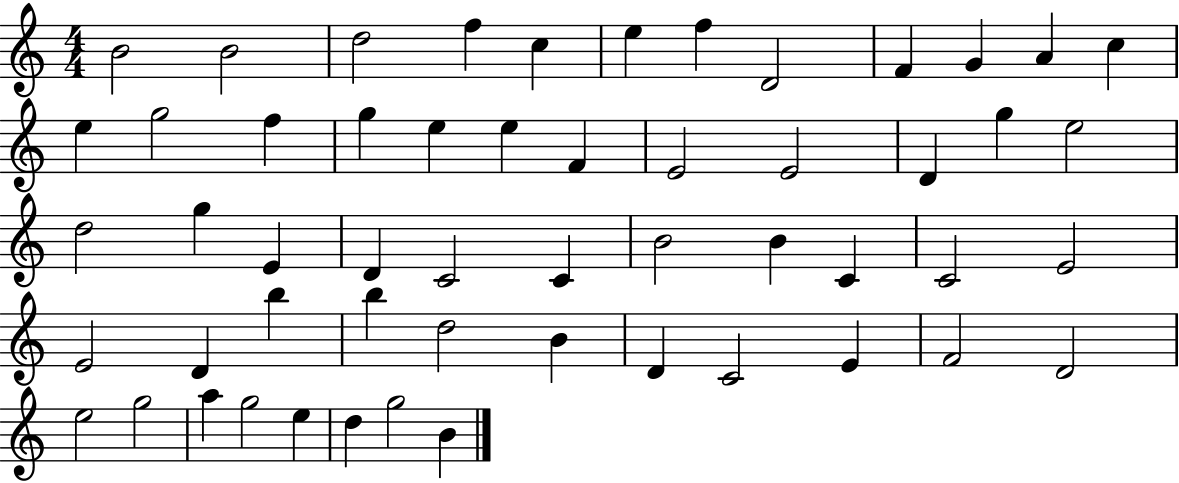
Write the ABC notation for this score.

X:1
T:
M:4/4
L:1/8
K:C
B4 B4 | d4 f2 c2 | e2 f2 D4 | F2 G2 A2 c2 |
e2 g4 f2 | g2 e2 e2 F2 | E4 E4 | D2 g2 e4 |
d4 g2 E2 | D2 C4 C2 | B4 B2 C2 | C4 E4 |
E4 D2 b2 | b2 d4 B2 | D2 C4 E2 | F4 D4 |
e4 g4 | a2 g4 e2 | d2 g4 B2 |]